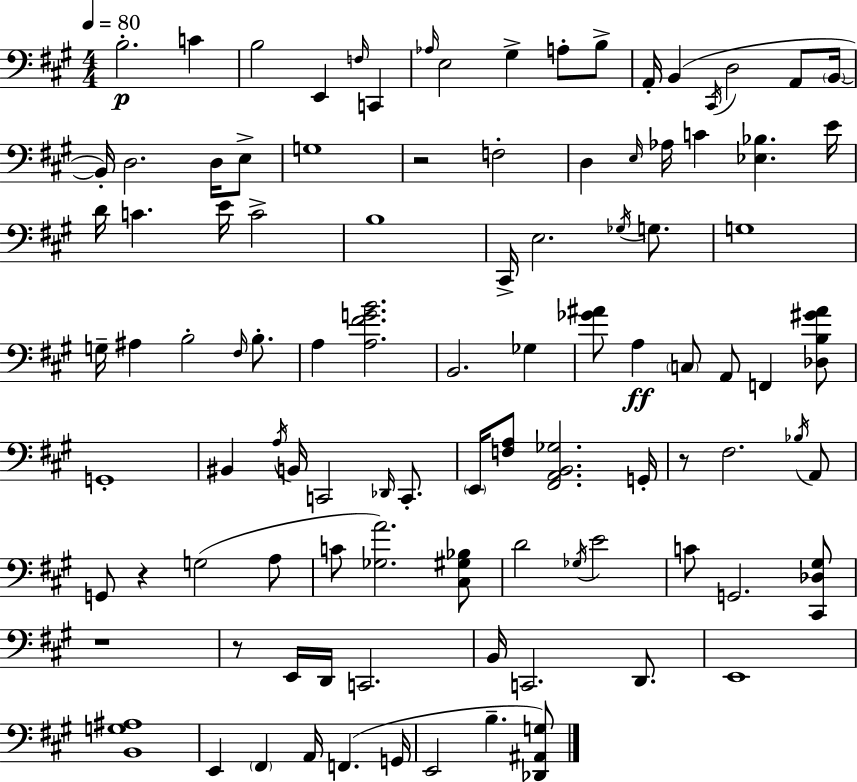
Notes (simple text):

B3/h. C4/q B3/h E2/q {F3/s} C2/q {Ab3/s} E3/h G#3/q A3/e B3/e A2/s B2/q {C#2/s} D3/h A2/e B2/s B2/s D3/h. D3/s E3/e G3/w R/h F3/h D3/q {E3/s} Ab3/s C4/q [Eb3,Bb3]/q. E4/s D4/s C4/q. E4/s C4/h B3/w C#2/s E3/h. {Gb3/s} G3/e. G3/w G3/s A#3/q B3/h {F#3/s} B3/e. A3/q [A3,F#4,G4,B4]/h. B2/h. Gb3/q [Gb4,A#4]/e A3/q C3/e A2/e F2/q [Db3,B3,G#4,A#4]/e G2/w B#2/q {A3/s} B2/s C2/h {Db2/s} C2/e. E2/s [F3,A3]/e [F#2,A2,B2,Gb3]/h. G2/s R/e F#3/h. {Bb3/s} A2/e G2/e R/q G3/h A3/e C4/e [Gb3,A4]/h. [C#3,G#3,Bb3]/e D4/h {Gb3/s} E4/h C4/e G2/h. [C#2,Db3,G#3]/e R/w R/e E2/s D2/s C2/h. B2/s C2/h. D2/e. E2/w [B2,G3,A#3]/w E2/q F#2/q A2/s F2/q. G2/s E2/h B3/q. [Db2,A#2,G3]/e